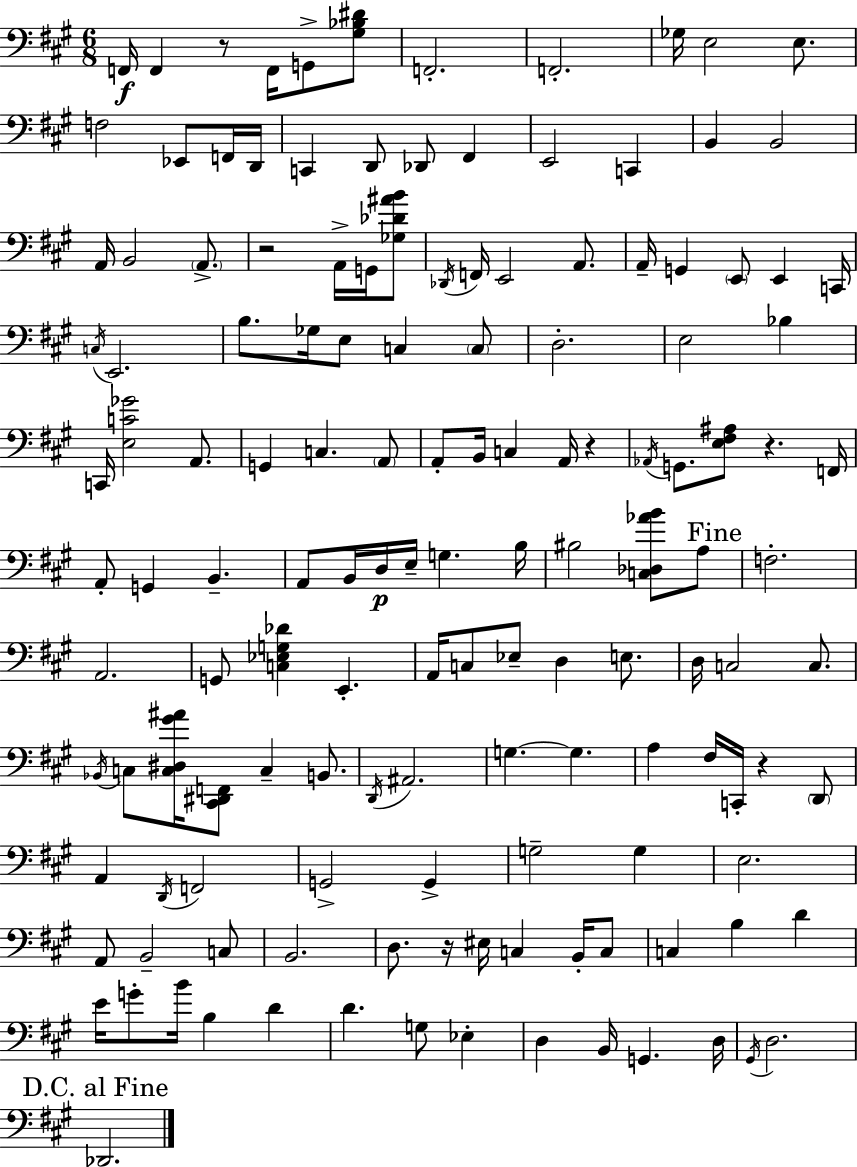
{
  \clef bass
  \numericTimeSignature
  \time 6/8
  \key a \major
  f,16\f f,4 r8 f,16 g,8-> <gis bes dis'>8 | f,2.-. | f,2.-. | ges16 e2 e8. | \break f2 ees,8 f,16 d,16 | c,4 d,8 des,8 fis,4 | e,2 c,4 | b,4 b,2 | \break a,16 b,2 \parenthesize a,8.-> | r2 a,16-> g,16 <ges des' ais' b'>8 | \acciaccatura { des,16 } f,16 e,2 a,8. | a,16-- g,4 \parenthesize e,8 e,4 c,16 | \break \acciaccatura { c16 } e,2. | b8. ges16 e8 c4 \parenthesize c8 | d2.-. | e2 bes4 | \break c,16 <e c' ges'>2 a,8. | g,4 c4. \parenthesize a,8 | a,8-. b,16 c4 a,16 r4 | \acciaccatura { aes,16 } g,8. <e fis ais>8 r4. f,16 | \break a,8-. g,4 b,4.-- | a,8 b,16 d16\p e16-- g4. b16 | bis2 <c des aes' b'>8 a8 | \once \override Score.RehearsalMark.break-visibility = #begin-of-line-invisible \once \override Score.RehearsalMark.self-alignment-X = #RIGHT \mark "Fine" f2.-. | \break a,2. | g,8 <c ees g des'>4 e,4.-. | a,16 c8 ees8-- d4 e8. | d16 c2 c8. | \break \acciaccatura { bes,16 } c8 <c dis gis' ais'>16 <cis, dis, f,>8 c4-- b,8. | \acciaccatura { d,16 } ais,2. | g4.~ g4. | a4 fis16 c,16-. r4 \parenthesize d,8 | \break a,4 \acciaccatura { d,16 } f,2 | g,2-> g,4-> | g2-- g4 | e2. | \break a,8 b,2-- c8 | b,2. | d8. r16 eis16 c4 b,16-. c8 | c4 b4 d'4 | \break e'16 g'8-. b'16 b4 d'4 | d'4. g8 ees4-. | d4 b,16 g,4. d16 | \acciaccatura { gis,16 } d2. | \break des,2. | \once \override Score.RehearsalMark.break-visibility = #begin-of-line-invisible \once \override Score.RehearsalMark.self-alignment-X = #RIGHT \mark "D.C. al Fine" \bar "|."
}